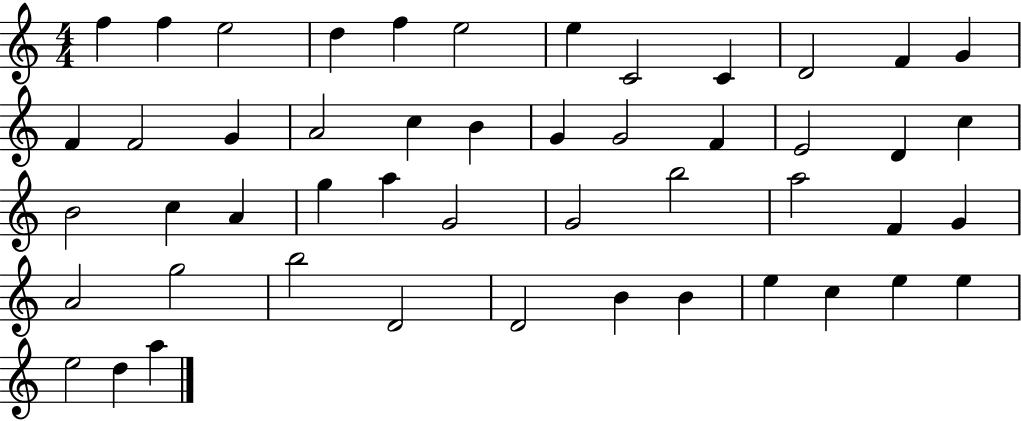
{
  \clef treble
  \numericTimeSignature
  \time 4/4
  \key c \major
  f''4 f''4 e''2 | d''4 f''4 e''2 | e''4 c'2 c'4 | d'2 f'4 g'4 | \break f'4 f'2 g'4 | a'2 c''4 b'4 | g'4 g'2 f'4 | e'2 d'4 c''4 | \break b'2 c''4 a'4 | g''4 a''4 g'2 | g'2 b''2 | a''2 f'4 g'4 | \break a'2 g''2 | b''2 d'2 | d'2 b'4 b'4 | e''4 c''4 e''4 e''4 | \break e''2 d''4 a''4 | \bar "|."
}